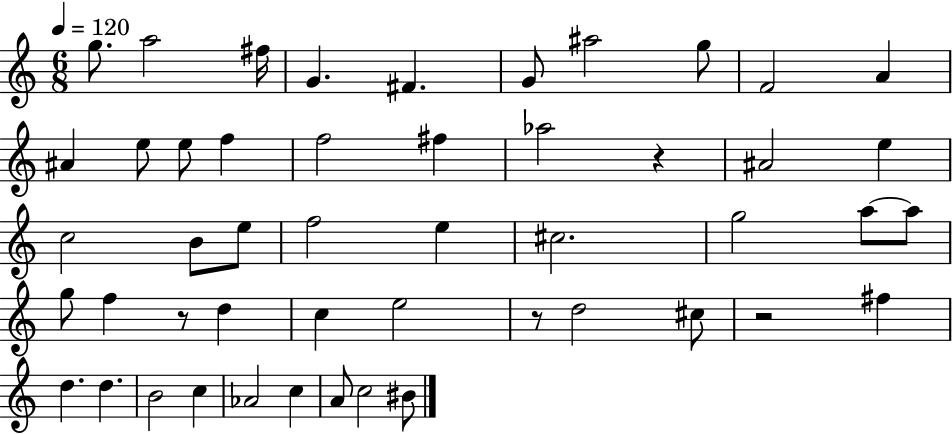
{
  \clef treble
  \numericTimeSignature
  \time 6/8
  \key c \major
  \tempo 4 = 120
  g''8. a''2 fis''16 | g'4. fis'4. | g'8 ais''2 g''8 | f'2 a'4 | \break ais'4 e''8 e''8 f''4 | f''2 fis''4 | aes''2 r4 | ais'2 e''4 | \break c''2 b'8 e''8 | f''2 e''4 | cis''2. | g''2 a''8~ a''8 | \break g''8 f''4 r8 d''4 | c''4 e''2 | r8 d''2 cis''8 | r2 fis''4 | \break d''4. d''4. | b'2 c''4 | aes'2 c''4 | a'8 c''2 bis'8 | \break \bar "|."
}